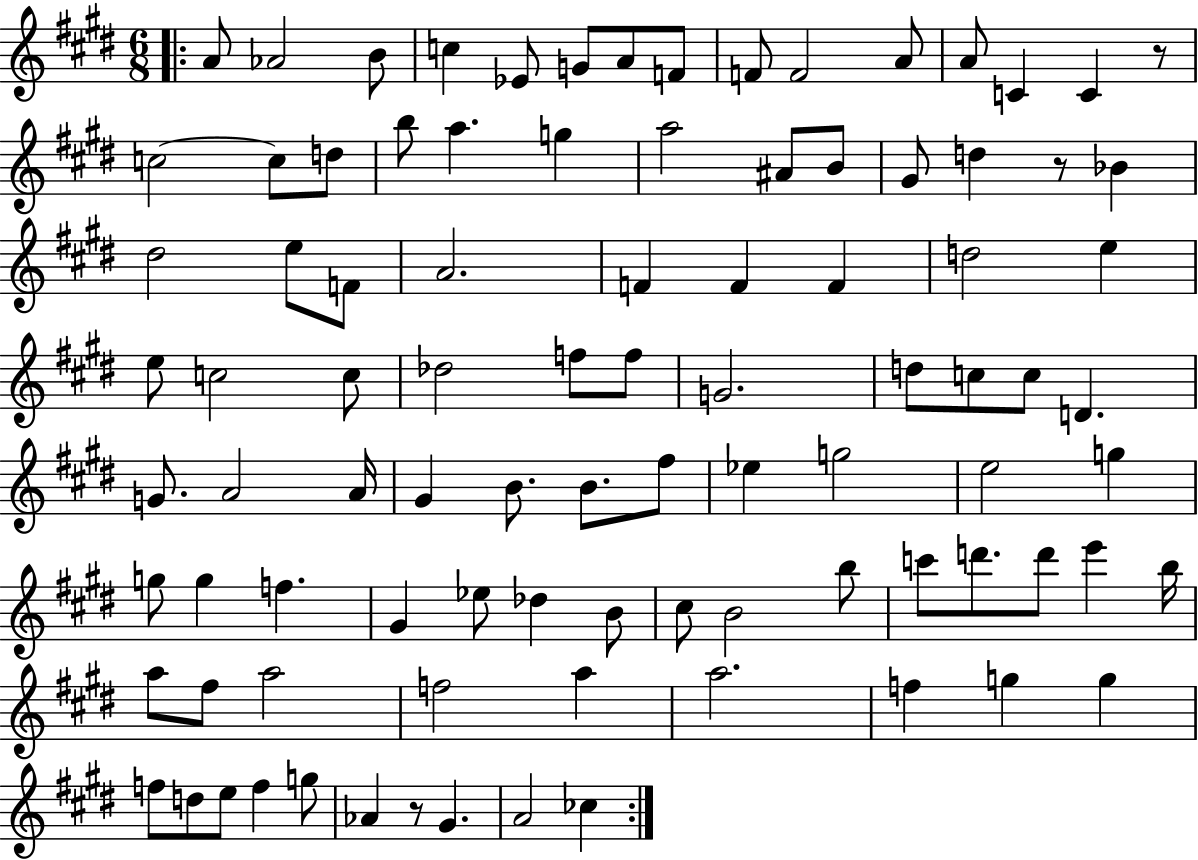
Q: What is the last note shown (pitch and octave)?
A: Cb5